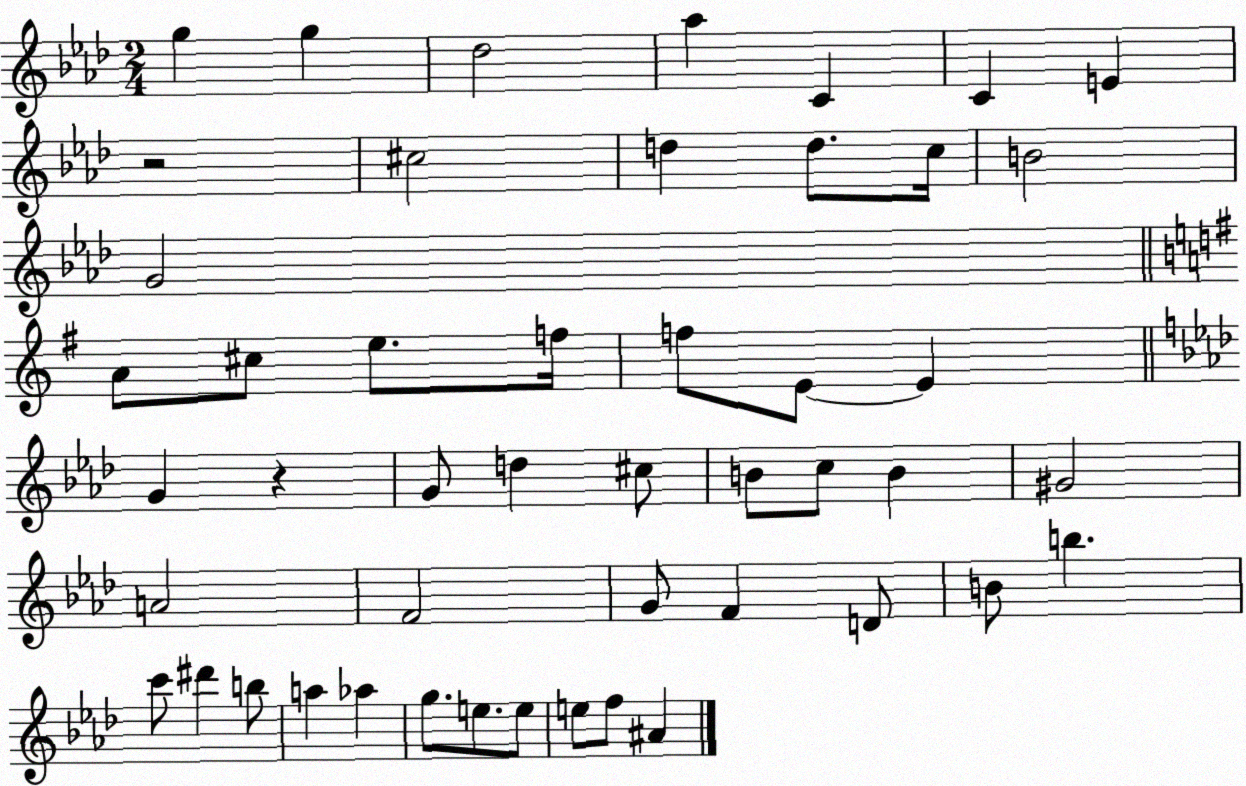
X:1
T:
M:2/4
L:1/8
K:Ab
g2 g2 | d4 | a2 C2 | C2 =E2 |
z4 | ^c4 | =d2 =d3/2 c/2 | =B4 |
G4 ||
K:G
A ^c e3/2 =f/2 | =f E- E2 ||
K:Ab
G2 z2 | G =d2 ^c | =B c =B2 | ^G4 |
=A4 | F4 | G F2 =D | =B =b3 |
c' ^d'2 =b | =a2 _a2 | g3/2 =e3/2 =e | =e f ^A2 |]